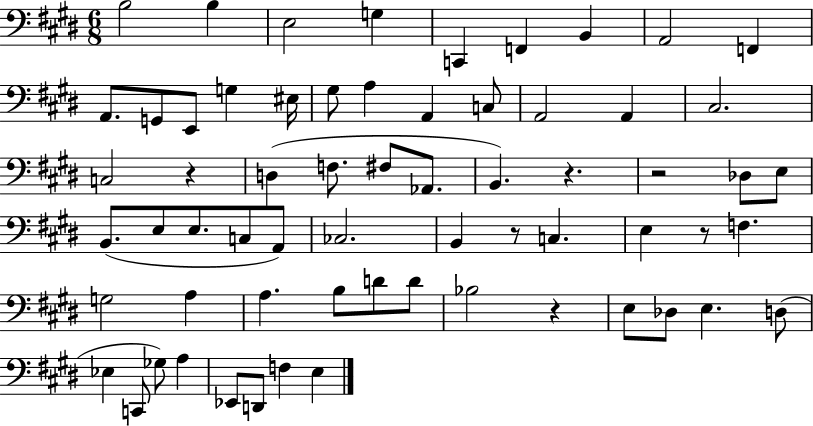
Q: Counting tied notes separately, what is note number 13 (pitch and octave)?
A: G3